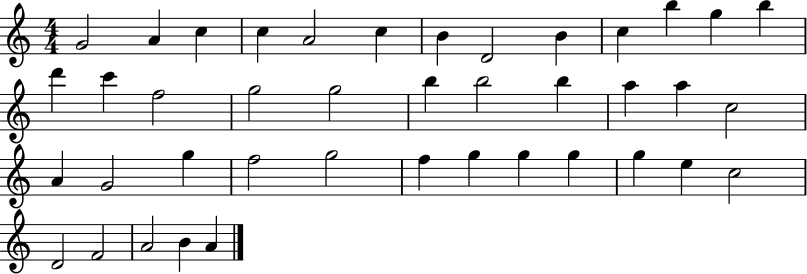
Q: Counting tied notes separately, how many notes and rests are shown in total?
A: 41